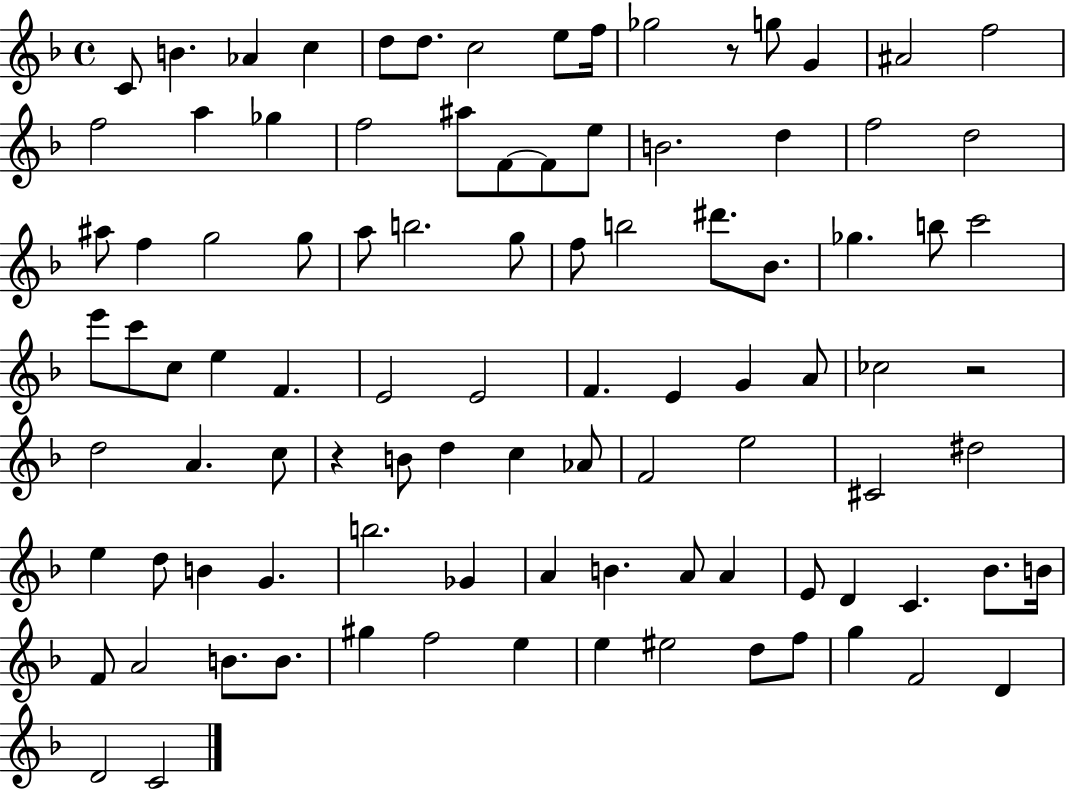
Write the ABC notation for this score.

X:1
T:
M:C
L:1/8
K:F
C =B3 _A2 c2 | d d3/2 c4 e f/2 | _g4 z =g =G2 | ^A4 f4 |
f4 a2 _g2 | f4 ^a F- F e | =B6 d2 | f4 d4 |
^a f2 g4 g | a =b6 g | f =b4 ^d'3/2 _B3/2 | _g3 =b c'4 |
e' c' c e2 F3 | E4 E4 | F3 E2 G2 A | _c4 z4 |
d4 A3 c | z2 =B d2 c2 _A | F4 e4 | ^C4 ^d4 |
e2 d =B2 G3 | =b6 _G2 | A2 =B3 A A2 | E D2 C3 B3/2 =B/2 |
F A4 =B3/2 =B3/2 | ^g2 f4 e2 | e2 ^e4 d f | g2 F4 D2 |
D4 C4 |]